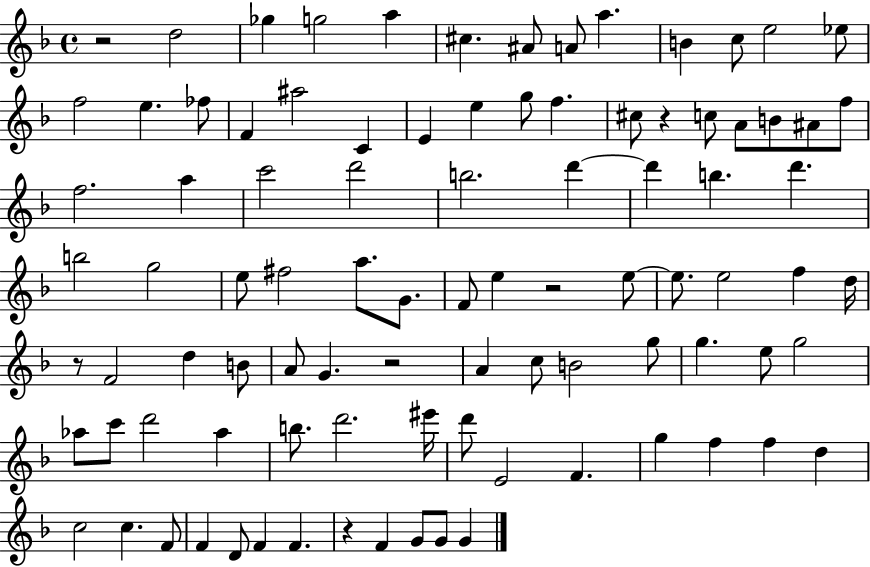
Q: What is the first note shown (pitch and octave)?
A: D5